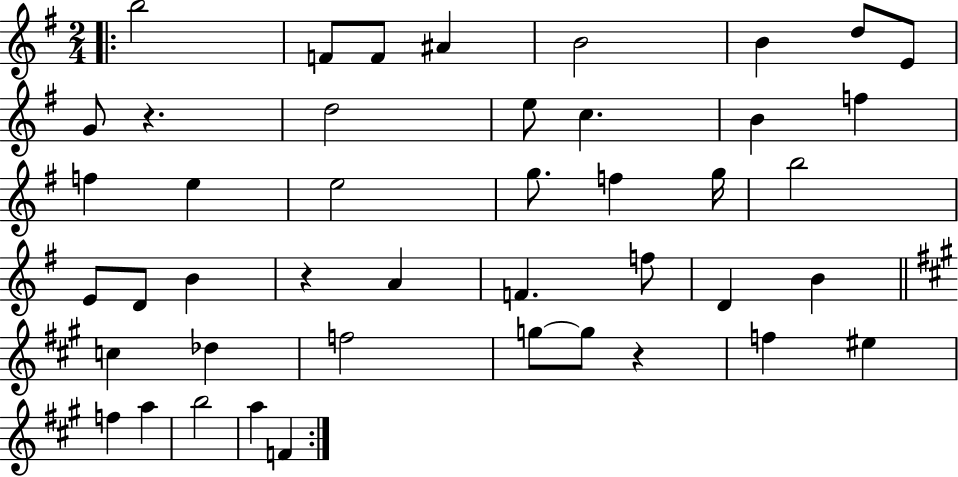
B5/h F4/e F4/e A#4/q B4/h B4/q D5/e E4/e G4/e R/q. D5/h E5/e C5/q. B4/q F5/q F5/q E5/q E5/h G5/e. F5/q G5/s B5/h E4/e D4/e B4/q R/q A4/q F4/q. F5/e D4/q B4/q C5/q Db5/q F5/h G5/e G5/e R/q F5/q E#5/q F5/q A5/q B5/h A5/q F4/q